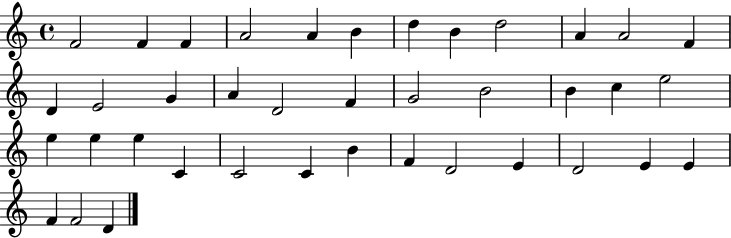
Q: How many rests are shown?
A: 0